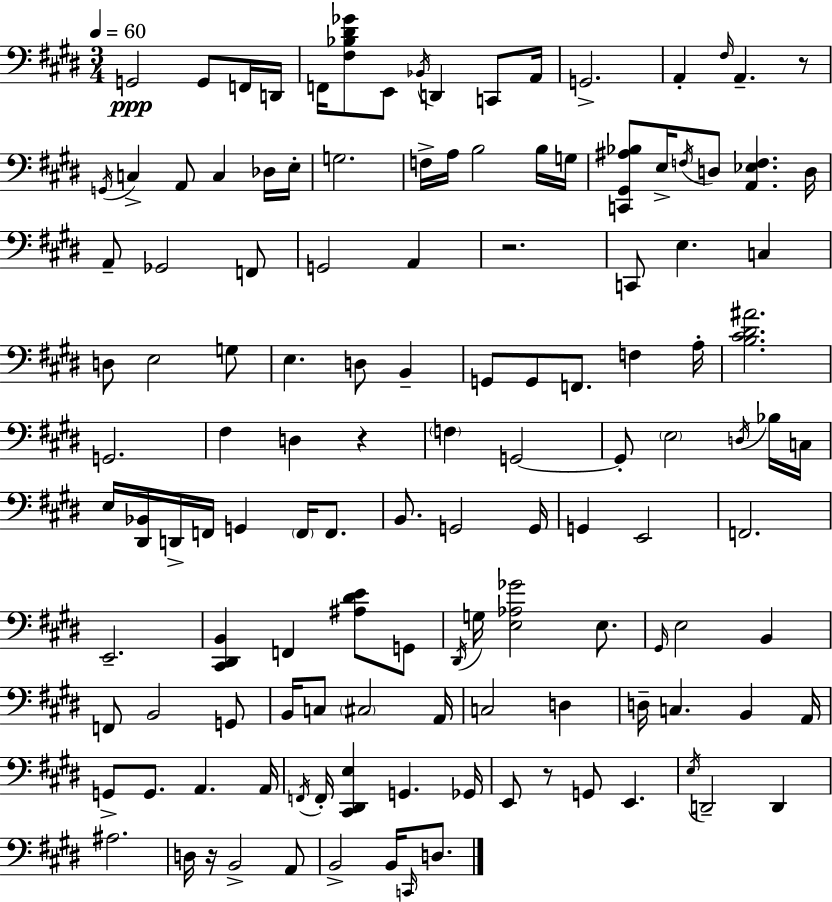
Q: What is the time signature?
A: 3/4